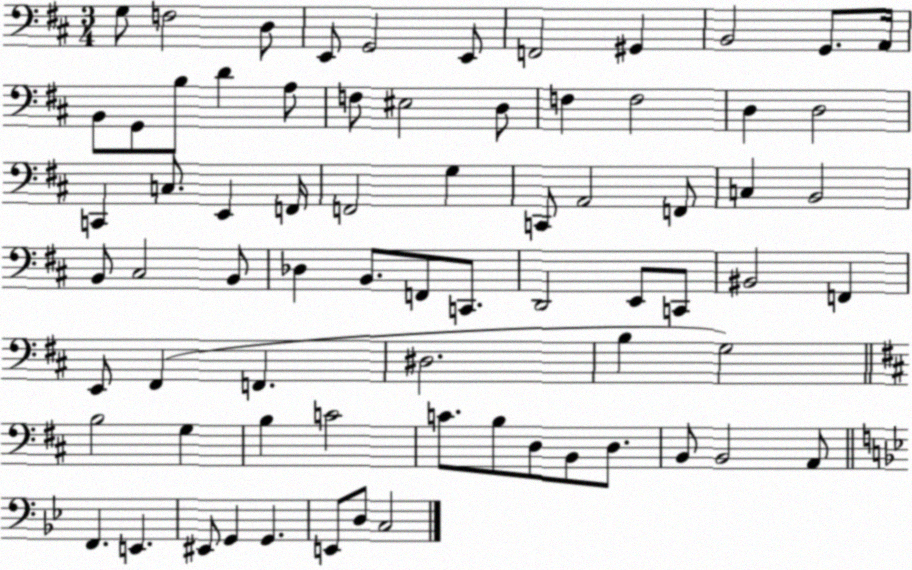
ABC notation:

X:1
T:
M:3/4
L:1/8
K:D clef=bass
G, =F,4 D, | E,, G,,4 E,, | =F,,4 ^G,,2 | B,,4 G,,3/2 A,,/2 |
B,, G,, B, D2 A, | =F, ^E,4 D, | =F,2 =F,4 | D,2 D,4 |
=C,,2 =C,3/2 E,,2 =F,,/2 | =F,,4 G,2 | =C,, A,,4 =F,, | =C,2 B,,4 |
B,, C,4 B,, | _D,2 B,,3/2 =F,, =C,,3/2 | D,,4 E,, =C,, | ^B,,4 =F,,2 |
E,, (F,,2 =F,,3 | ^D,6 | B,2 G,4) ||
K:D clef=bass
B,4 G,2 | B,2 =C4 | =C3/2 B, D, B,, D,3/2 | B,, B,,4 A,, ||
K:Bb clef=bass
F,,3 =E,,3 | ^E,, G,,2 G,,3 | =E,, D, C,4 |]